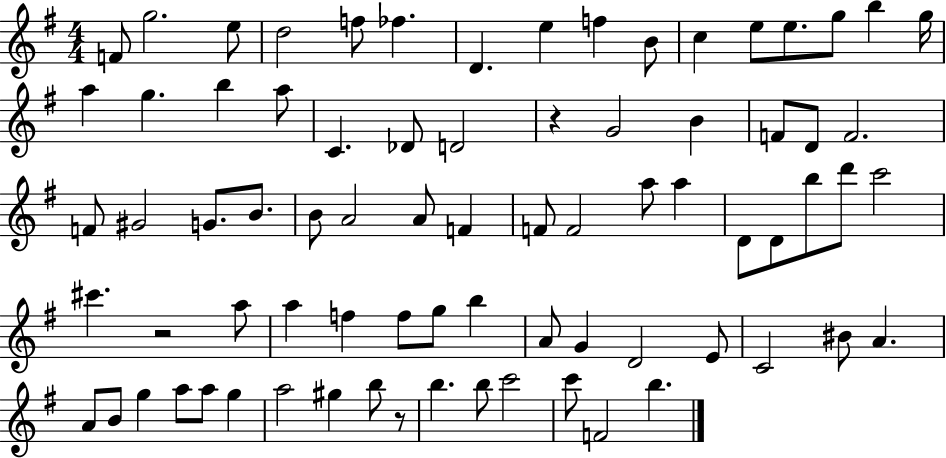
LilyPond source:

{
  \clef treble
  \numericTimeSignature
  \time 4/4
  \key g \major
  f'8 g''2. e''8 | d''2 f''8 fes''4. | d'4. e''4 f''4 b'8 | c''4 e''8 e''8. g''8 b''4 g''16 | \break a''4 g''4. b''4 a''8 | c'4. des'8 d'2 | r4 g'2 b'4 | f'8 d'8 f'2. | \break f'8 gis'2 g'8. b'8. | b'8 a'2 a'8 f'4 | f'8 f'2 a''8 a''4 | d'8 d'8 b''8 d'''8 c'''2 | \break cis'''4. r2 a''8 | a''4 f''4 f''8 g''8 b''4 | a'8 g'4 d'2 e'8 | c'2 bis'8 a'4. | \break a'8 b'8 g''4 a''8 a''8 g''4 | a''2 gis''4 b''8 r8 | b''4. b''8 c'''2 | c'''8 f'2 b''4. | \break \bar "|."
}